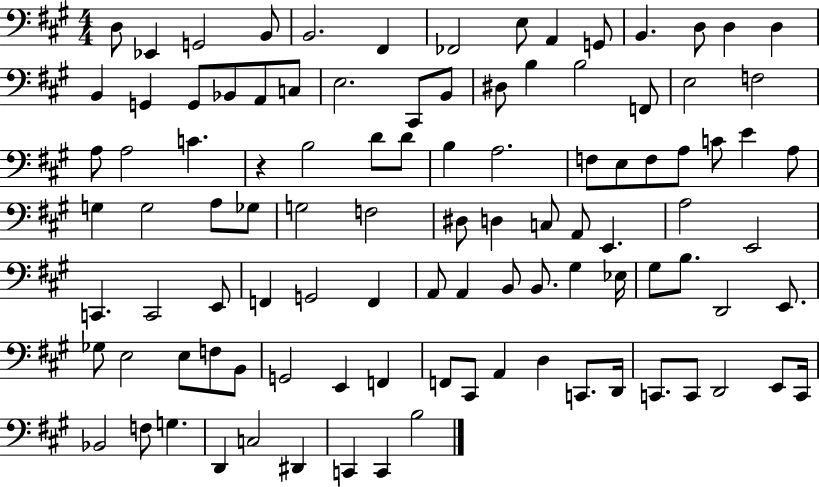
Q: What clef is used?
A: bass